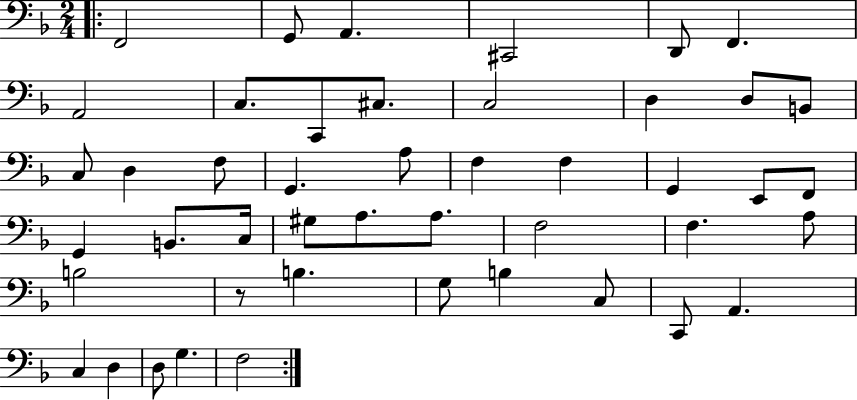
F2/h G2/e A2/q. C#2/h D2/e F2/q. A2/h C3/e. C2/e C#3/e. C3/h D3/q D3/e B2/e C3/e D3/q F3/e G2/q. A3/e F3/q F3/q G2/q E2/e F2/e G2/q B2/e. C3/s G#3/e A3/e. A3/e. F3/h F3/q. A3/e B3/h R/e B3/q. G3/e B3/q C3/e C2/e A2/q. C3/q D3/q D3/e G3/q. F3/h